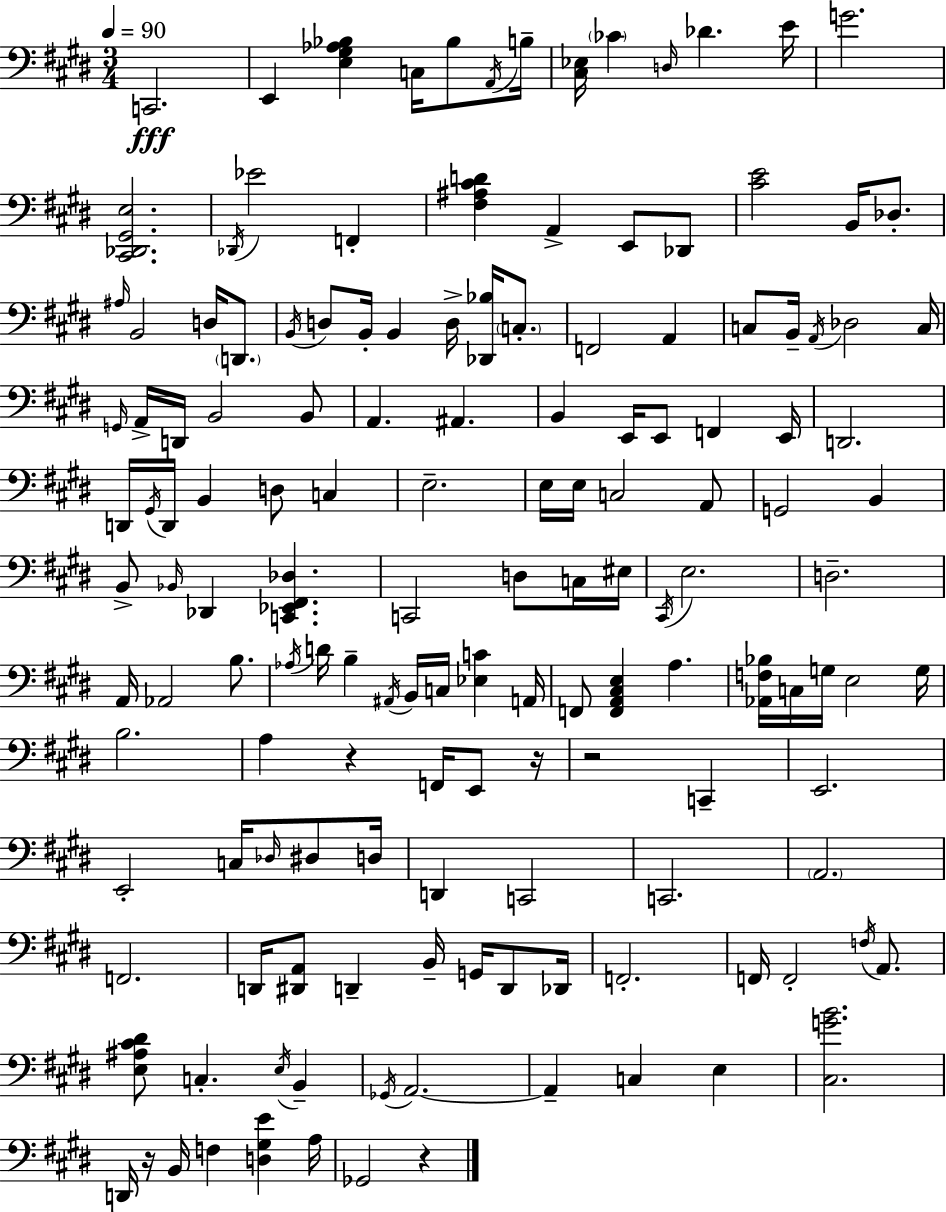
C2/h. E2/q [E3,G#3,Ab3,Bb3]/q C3/s Bb3/e {A2/s} B3/s [C#3,Eb3]/s Cb4/q {D3/s} Db4/q. E4/s G4/h. [C#2,Db2,G#2,E3]/h. {Db2/s} Eb4/h F2/q [F#3,A#3,C#4,D4]/q A2/q E2/e Db2/e [C#4,E4]/h B2/s Db3/e. {A#3/s} B2/h D3/s D2/e. {B2/s} D3/e B2/s B2/q D3/s [Db2,Bb3]/s C3/e. F2/h A2/q C3/e B2/s {A2/s} Db3/h C3/s {G2/s} A2/s D2/s B2/h B2/e A2/q. A#2/q. B2/q E2/s E2/e F2/q E2/s D2/h. D2/s {G#2/s} D2/s B2/q D3/e C3/q E3/h. E3/s E3/s C3/h A2/e G2/h B2/q B2/e {Bb2/s} Db2/q [C2,Eb2,F#2,Db3]/q. C2/h D3/e C3/s E#3/s {C#2/s} E3/h. D3/h. A2/s Ab2/h B3/e. {Ab3/s} D4/s B3/q {A#2/s} B2/s C3/s [Eb3,C4]/q A2/s F2/e [F2,A2,C#3,E3]/q A3/q. [Ab2,F3,Bb3]/s C3/s G3/s E3/h G3/s B3/h. A3/q R/q F2/s E2/e R/s R/h C2/q E2/h. E2/h C3/s {Db3/s} D#3/e D3/s D2/q C2/h C2/h. A2/h. F2/h. D2/s [D#2,A2]/e D2/q B2/s G2/s D2/e Db2/s F2/h. F2/s F2/h {F3/s} A2/e. [E3,A#3,C#4,D#4]/e C3/q. {E3/s} B2/q {Gb2/s} A2/h. A2/q C3/q E3/q [C#3,G4,B4]/h. D2/s R/s B2/s F3/q [D3,G#3,E4]/q A3/s Gb2/h R/q